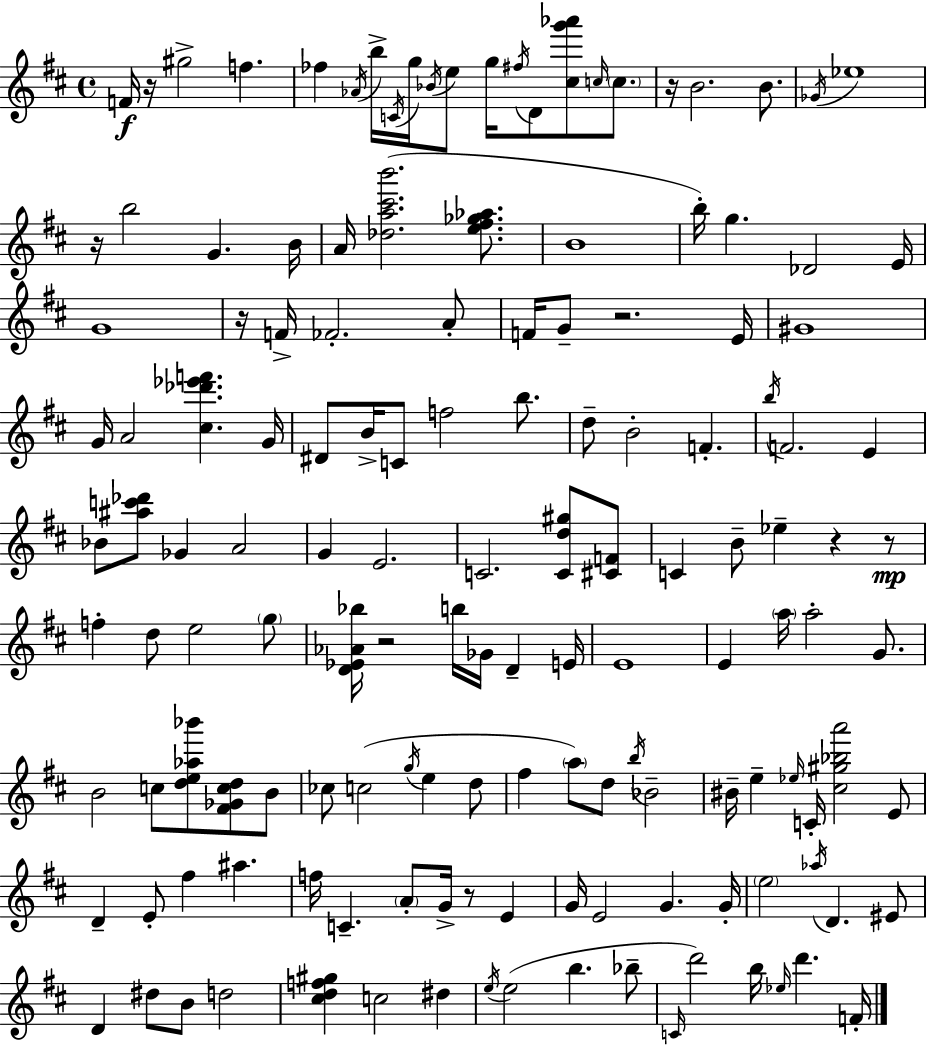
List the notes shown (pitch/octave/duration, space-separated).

F4/s R/s G#5/h F5/q. Fb5/q {Ab4/s} B5/s {C4/s} G5/s {Bb4/s} E5/e G5/s {F#5/s} D4/e [C#5,G6,Ab6]/e {C5/s} C5/e. R/s B4/h. B4/e. {Gb4/s} Eb5/w R/s B5/h G4/q. B4/s A4/s [Db5,A5,C#6,B6]/h. [E5,F#5,Gb5,Ab5]/e. B4/w B5/s G5/q. Db4/h E4/s G4/w R/s F4/s Fb4/h. A4/e F4/s G4/e R/h. E4/s G#4/w G4/s A4/h [C#5,Db6,Eb6,F6]/q. G4/s D#4/e B4/s C4/e F5/h B5/e. D5/e B4/h F4/q. {B5/s} F4/h. E4/q Bb4/e [A#5,C6,Db6]/e Gb4/q A4/h G4/q E4/h. C4/h. [C4,D5,G#5]/e [C#4,F4]/e C4/q B4/e Eb5/q R/q R/e F5/q D5/e E5/h G5/e [D4,Eb4,Ab4,Bb5]/s R/h B5/s Gb4/s D4/q E4/s E4/w E4/q A5/s A5/h G4/e. B4/h C5/e [D5,E5,Ab5,Bb6]/e [F#4,Gb4,C5,D5]/e B4/e Cb5/e C5/h {G5/s} E5/q D5/e F#5/q A5/e D5/e {B5/s} Bb4/h B#4/s E5/q {Eb5/s} C4/s [C#5,G#5,Bb5,A6]/h E4/e D4/q E4/e F#5/q A#5/q. F5/s C4/q. A4/e G4/s R/e E4/q G4/s E4/h G4/q. G4/s E5/h {Ab5/s} D4/q. E#4/e D4/q D#5/e B4/e D5/h [C#5,D5,F5,G#5]/q C5/h D#5/q {E5/s} E5/h B5/q. Bb5/e {C4/s} D6/h B5/s {Eb5/s} D6/q. F4/s